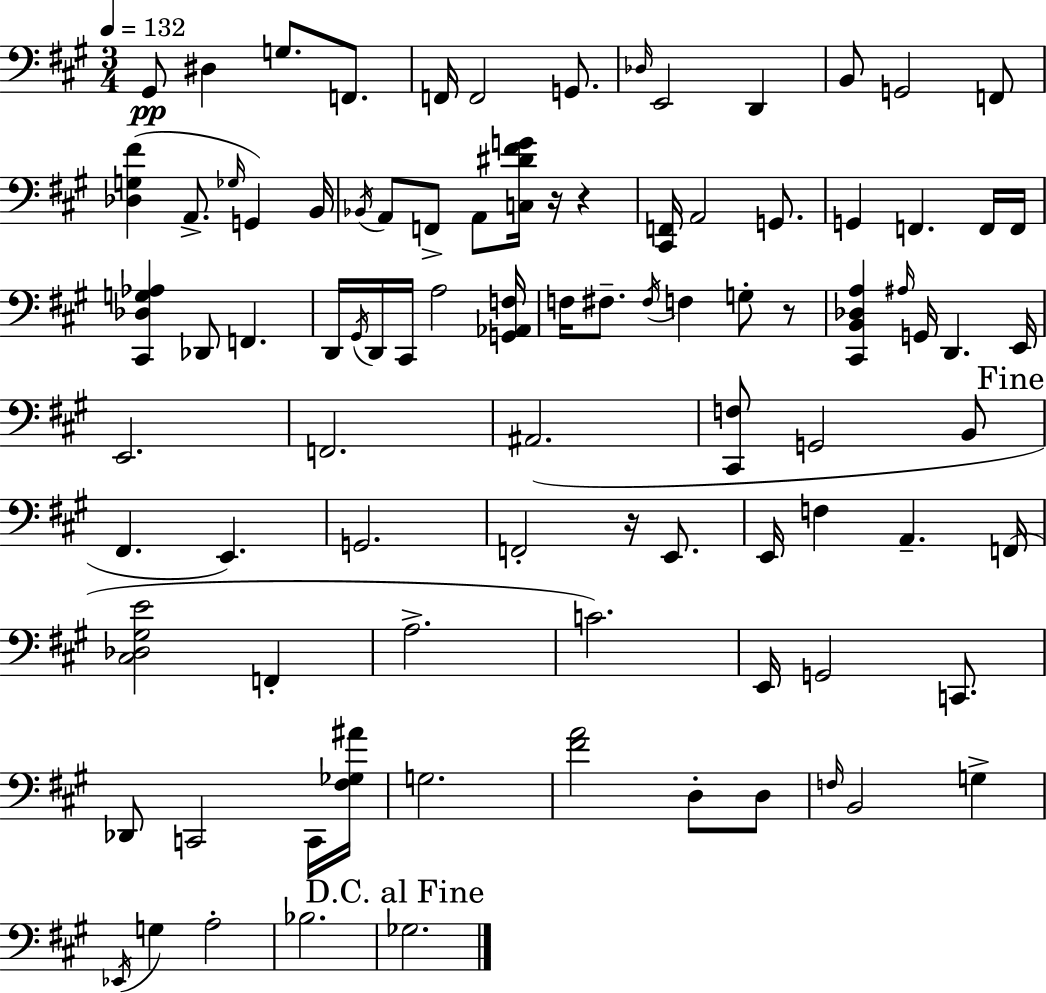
G#2/e D#3/q G3/e. F2/e. F2/s F2/h G2/e. {Db3/s} E2/h D2/q B2/e G2/h F2/e [Db3,G3,F#4]/q A2/e. {Gb3/s} G2/q B2/s {Bb2/s} A2/e F2/e A2/e [C3,D#4,F#4,G4]/s R/s R/q [C#2,F2]/s A2/h G2/e. G2/q F2/q. F2/s F2/s [C#2,Db3,G3,Ab3]/q Db2/e F2/q. D2/s {G#2/s} D2/s C#2/s A3/h [G2,Ab2,F3]/s F3/s F#3/e. {F#3/s} F3/q G3/e R/e [C#2,B2,Db3,A3]/q {A#3/s} G2/s D2/q. E2/s E2/h. F2/h. A#2/h. [C#2,F3]/e G2/h B2/e F#2/q. E2/q. G2/h. F2/h R/s E2/e. E2/s F3/q A2/q. F2/s [C#3,Db3,G#3,E4]/h F2/q A3/h. C4/h. E2/s G2/h C2/e. Db2/e C2/h C2/s [F#3,Gb3,A#4]/s G3/h. [F#4,A4]/h D3/e D3/e {F3/s} B2/h G3/q {Eb2/s} G3/q A3/h Bb3/h. Gb3/h.